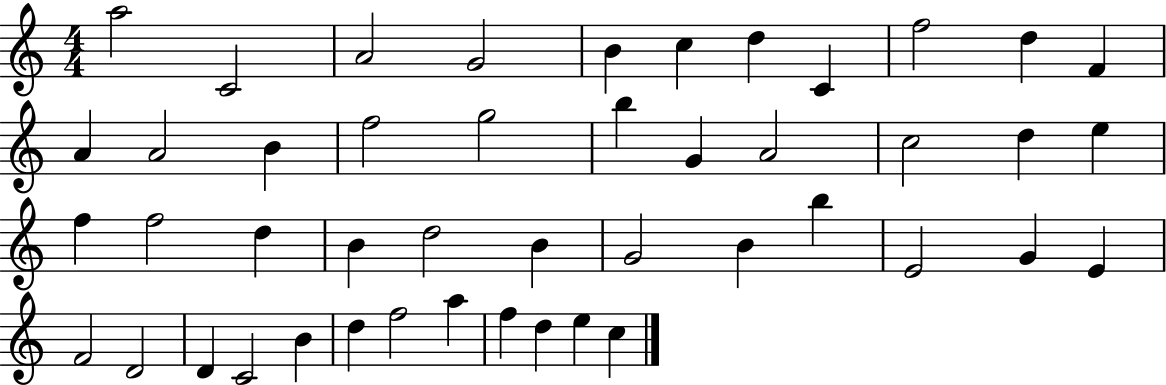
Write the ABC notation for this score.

X:1
T:
M:4/4
L:1/8
K:C
a4 C4 | A4 G4 | B2 c2 d2 C2 | f4 d2 F2 |
A2 A4 B2 | f4 g4 | b2 G2 A4 | c4 d2 e2 |
f2 f4 d2 | B2 d4 B2 | G4 B2 b2 | E4 G2 E2 |
F4 D4 | D2 C4 B2 | d2 f4 a2 | f2 d2 e2 c2 |]